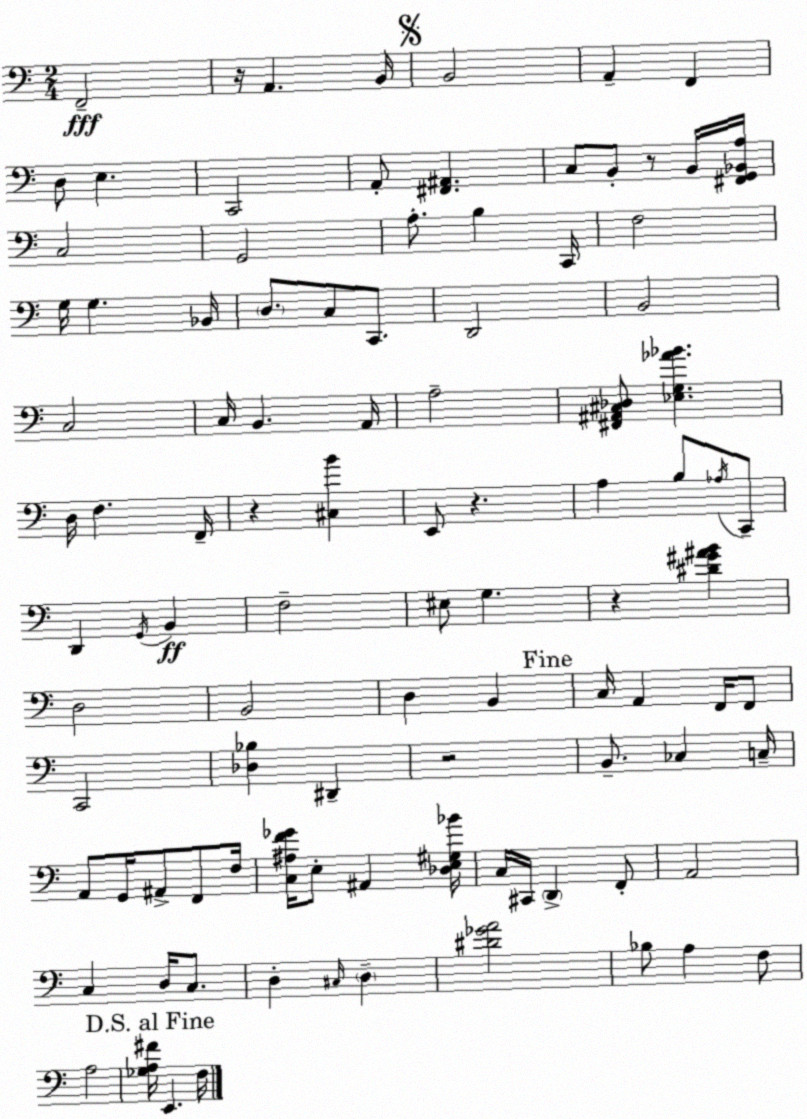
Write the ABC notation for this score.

X:1
T:
M:2/4
L:1/8
K:Am clef=bass
!fff!!tenuto!F,,4 | z/2 A,,3 B,,/2 !segno!| B,,4 | !tenuto!A,,2 F,,2 |
D, E,3 | C,,4 | .A,, [^F,,^A,,]3 | C, .B,, z B,,/2 [^F,,G,,_B,,A,]/2 |
C,4 | G,,4 | .A,3/2 B,2 C,,/2 | F,4 |
G,/2 G,3 _B,,/2 | D,3/2 C, C,,3/2 | D,,4 | B,,4 |
C,4 | C,/2 B,,3 A,,/2 | !tenuto!A,4 | [^F,,^A,,^C,_D,] [_E,G,_A_B]3 |
D,/2 F,3 !tenuto!F,,/2 | z2 [^C,B]2 | E,, z3 | A,2 B, {/_A,/2} !tenuto!C,, |
D,,2 {/G,,/2} !ff!B,,2 | !tenuto!F,4 | ^E, G,3 | z2 [^D^G^AB]2 |
D,4 | B,,4 | D,2 B,,2 "^Fine"| C,/2 A,,2 F,,/2 F,, |
C,,4 | [_D,_B,]2 !tenuto!^D,,2 | z4 | !tenuto!B,,3/2 _C,2 !tenuto!=C,/2 |
A,, G,,/2 !accent!^A,, F,, F,/2 | [C,^A,F_G]/2 .E, ^A,,2 [_D,E,^G,_B]/2 | C,/2 ^C,,/2 !accent!D,,2 .F,, | A,,4 |
C,2 D,/2 C,3/2 | .D,2 {^C,/2} !tenuto!D,2 | [^D_GA]4 | _B, A,2 F, |
A,4 | [_G,A,^F]/2 E,,3 =F,/2 "^D.S. al Fine"|]